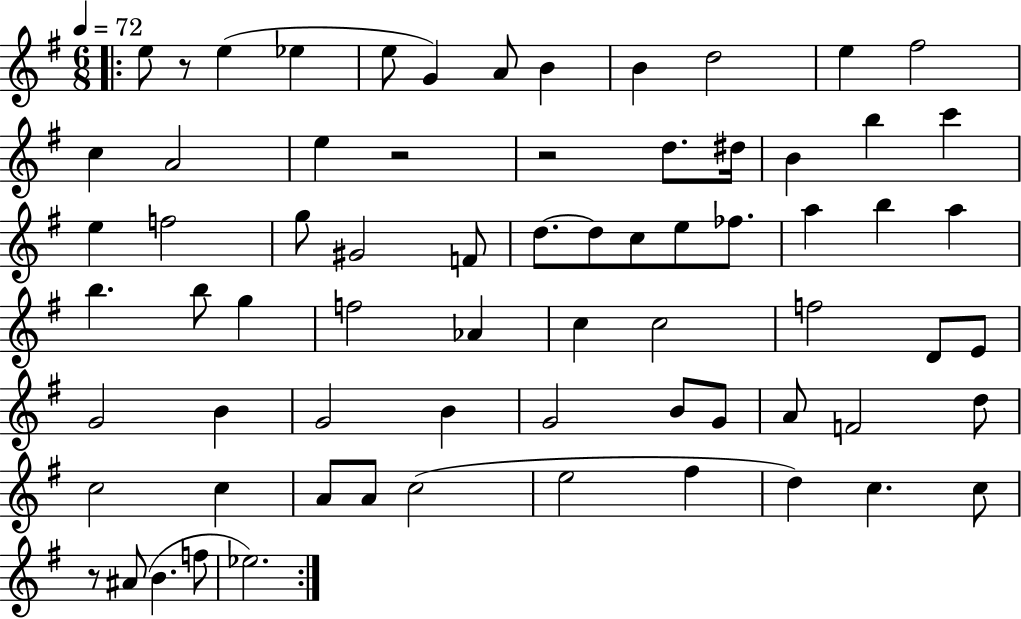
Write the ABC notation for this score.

X:1
T:
M:6/8
L:1/8
Q:1/4=72
K:G
|: e z (e2 _e2 | e G2) A B2 | B2 d4 | e2 f4 |
c2 A4 | e2 z4 | z4 d3/2 ^d/2 | B2 b2 c'2 |
e2 =f4 | g ^G4 =F | d3/2- d c e _f3/2 | a2 b2 a2 |
b3 b g2 | =f4 _A2 | c2 c4 | =f4 D E |
G4 B2 | G4 B2 | G4 B G | A =F4 d |
c4 c2 | A A (c4 | e4 f2 | d2) c3 c |
z (^A B3 =f | _e6) :|